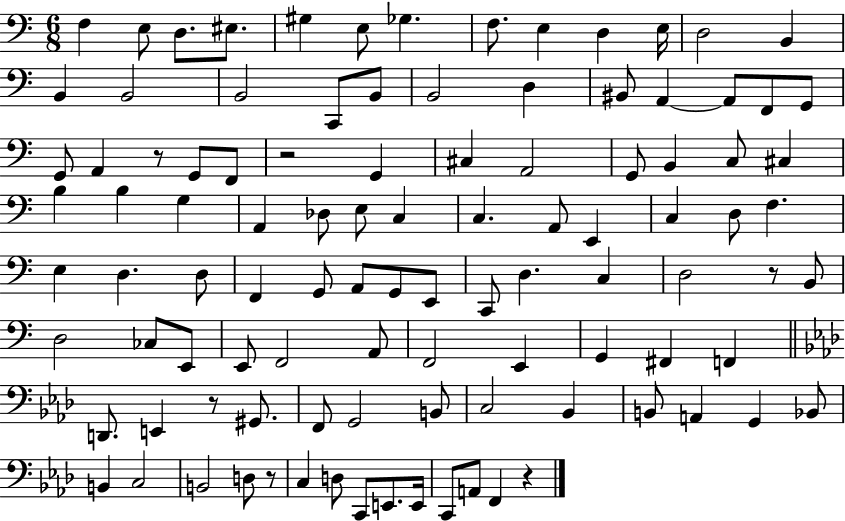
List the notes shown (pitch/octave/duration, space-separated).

F3/q E3/e D3/e. E#3/e. G#3/q E3/e Gb3/q. F3/e. E3/q D3/q E3/s D3/h B2/q B2/q B2/h B2/h C2/e B2/e B2/h D3/q B#2/e A2/q A2/e F2/e G2/e G2/e A2/q R/e G2/e F2/e R/h G2/q C#3/q A2/h G2/e B2/q C3/e C#3/q B3/q B3/q G3/q A2/q Db3/e E3/e C3/q C3/q. A2/e E2/q C3/q D3/e F3/q. E3/q D3/q. D3/e F2/q G2/e A2/e G2/e E2/e C2/e D3/q. C3/q D3/h R/e B2/e D3/h Cb3/e E2/e E2/e F2/h A2/e F2/h E2/q G2/q F#2/q F2/q D2/e. E2/q R/e G#2/e. F2/e G2/h B2/e C3/h Bb2/q B2/e A2/q G2/q Bb2/e B2/q C3/h B2/h D3/e R/e C3/q D3/e C2/e E2/e. E2/s C2/e A2/e F2/q R/q